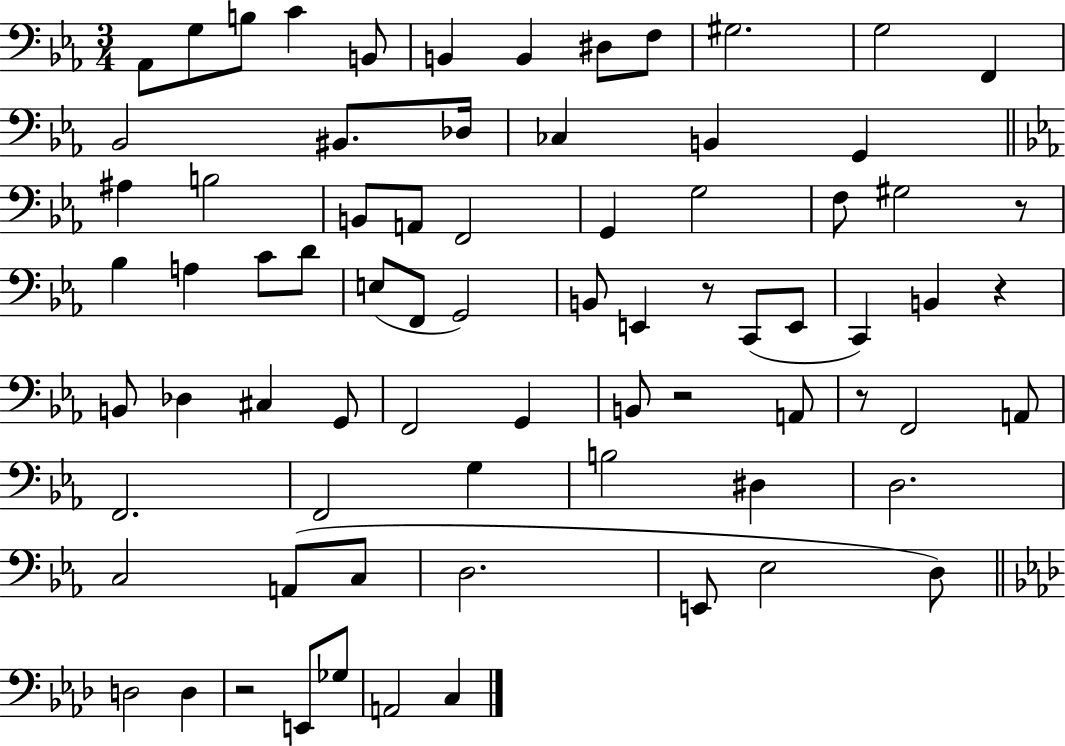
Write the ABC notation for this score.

X:1
T:
M:3/4
L:1/8
K:Eb clef=bass
A,, G, =B, C2 =B,, | =B,,2 =B,,2 ^D, F, | ^G,6 | G,4 F,,2 |
B,,4 ^B,,3/2 _D,/2 | _C,2 =B,,2 G,,2 ||
K:Eb clef=bass
^A,2 =B,4 | =B,, =A,, F,,4 | G,,2 G,4 | F, ^G,4 z |
B,2 =A,2 C D | (=E, F,, G,,4) | =B,, =E,,2 z (C,, =E,, | C,,2) =B,,2 z2 |
=B,, _D,2 ^C,2 G,, | F,,4 G,,2 | =B,, z4 =A,, | z F,,4 =A,, |
F,,6 | F,,4 G,2 | =B,4 ^D,2 | D,6 |
C,4 (=A,, C, | D,6 | =E,, _E,4 D,) ||
K:Ab clef=bass
=D,4 =D,2 | z4 =E,, _G, | =A,,4 C,2 |]